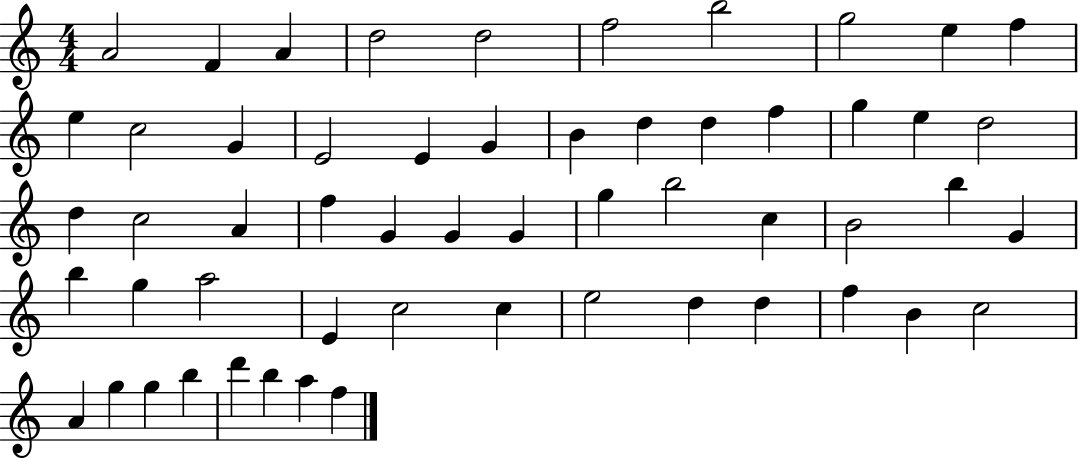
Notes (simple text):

A4/h F4/q A4/q D5/h D5/h F5/h B5/h G5/h E5/q F5/q E5/q C5/h G4/q E4/h E4/q G4/q B4/q D5/q D5/q F5/q G5/q E5/q D5/h D5/q C5/h A4/q F5/q G4/q G4/q G4/q G5/q B5/h C5/q B4/h B5/q G4/q B5/q G5/q A5/h E4/q C5/h C5/q E5/h D5/q D5/q F5/q B4/q C5/h A4/q G5/q G5/q B5/q D6/q B5/q A5/q F5/q